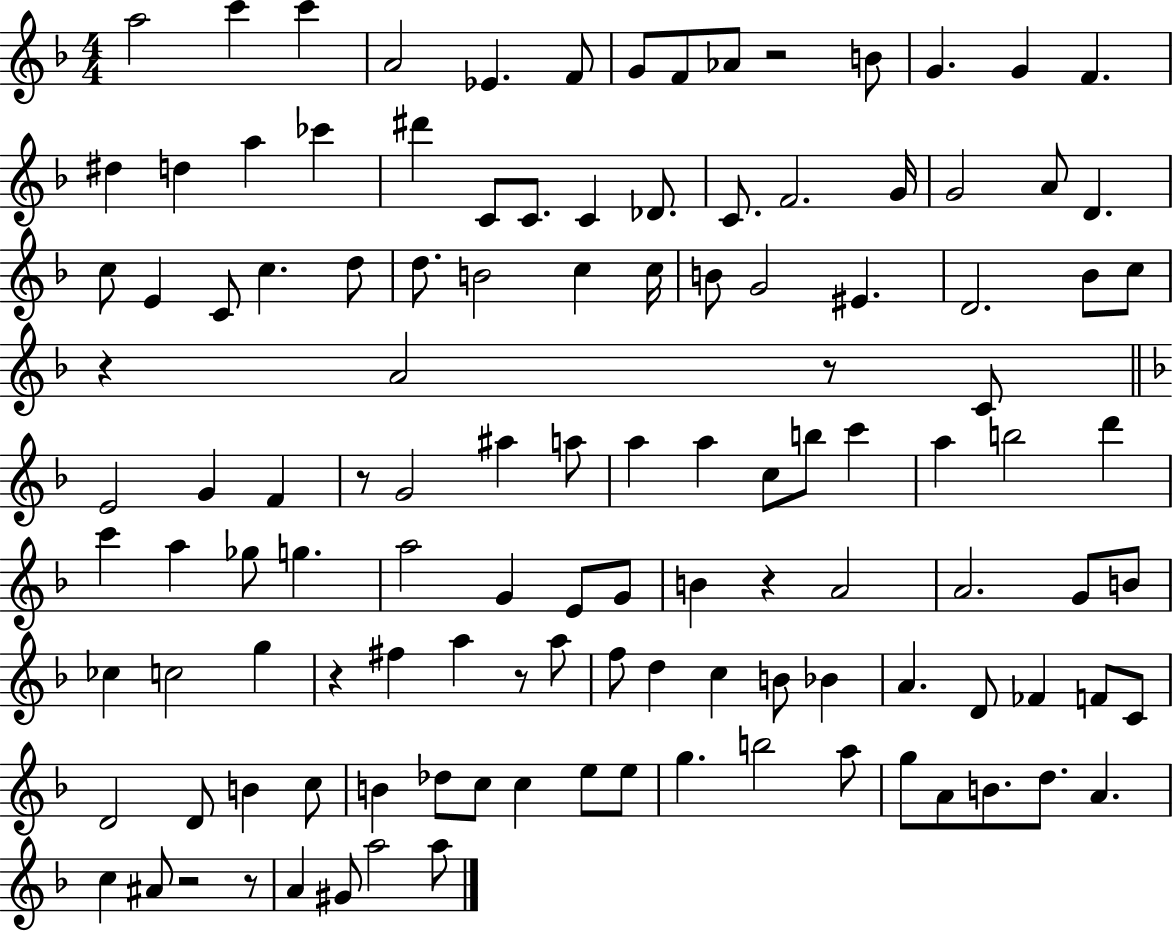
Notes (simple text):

A5/h C6/q C6/q A4/h Eb4/q. F4/e G4/e F4/e Ab4/e R/h B4/e G4/q. G4/q F4/q. D#5/q D5/q A5/q Cb6/q D#6/q C4/e C4/e. C4/q Db4/e. C4/e. F4/h. G4/s G4/h A4/e D4/q. C5/e E4/q C4/e C5/q. D5/e D5/e. B4/h C5/q C5/s B4/e G4/h E#4/q. D4/h. Bb4/e C5/e R/q A4/h R/e C4/e E4/h G4/q F4/q R/e G4/h A#5/q A5/e A5/q A5/q C5/e B5/e C6/q A5/q B5/h D6/q C6/q A5/q Gb5/e G5/q. A5/h G4/q E4/e G4/e B4/q R/q A4/h A4/h. G4/e B4/e Cb5/q C5/h G5/q R/q F#5/q A5/q R/e A5/e F5/e D5/q C5/q B4/e Bb4/q A4/q. D4/e Fb4/q F4/e C4/e D4/h D4/e B4/q C5/e B4/q Db5/e C5/e C5/q E5/e E5/e G5/q. B5/h A5/e G5/e A4/e B4/e. D5/e. A4/q. C5/q A#4/e R/h R/e A4/q G#4/e A5/h A5/e